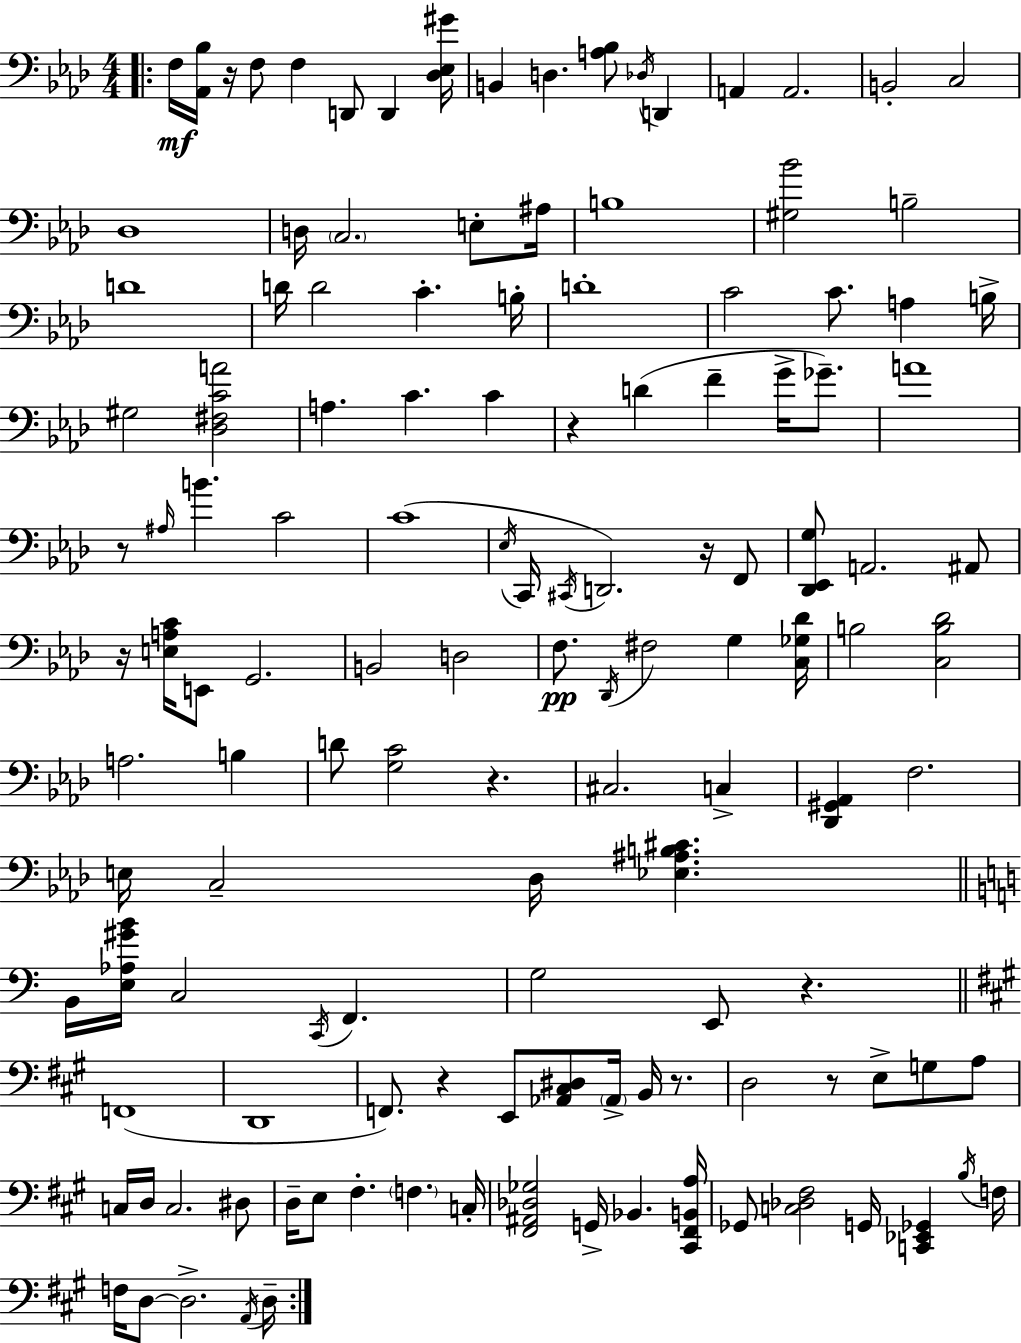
F3/s [Ab2,Bb3]/s R/s F3/e F3/q D2/e D2/q [Db3,Eb3,G#4]/s B2/q D3/q. [A3,Bb3]/e {Db3/s} D2/q A2/q A2/h. B2/h C3/h Db3/w D3/s C3/h. E3/e A#3/s B3/w [G#3,Bb4]/h B3/h D4/w D4/s D4/h C4/q. B3/s D4/w C4/h C4/e. A3/q B3/s G#3/h [Db3,F#3,C4,A4]/h A3/q. C4/q. C4/q R/q D4/q F4/q G4/s Gb4/e. A4/w R/e {A#3/s} B4/q. C4/h C4/w {Eb3/s} C2/s {C#2/s} D2/h. R/s F2/e [Db2,Eb2,G3]/e A2/h. A#2/e R/s [E3,A3,C4]/s E2/e G2/h. B2/h D3/h F3/e. {Db2/s} F#3/h G3/q [C3,Gb3,Db4]/s B3/h [C3,B3,Db4]/h A3/h. B3/q D4/e [G3,C4]/h R/q. C#3/h. C3/q [Db2,G#2,Ab2]/q F3/h. E3/s C3/h Db3/s [Eb3,A#3,B3,C#4]/q. B2/s [E3,Ab3,G#4,B4]/s C3/h {C2/s} F2/q. G3/h E2/e R/q. F2/w D2/w F2/e. R/q E2/e [Ab2,C#3,D#3]/e Ab2/s B2/s R/e. D3/h R/e E3/e G3/e A3/e C3/s D3/s C3/h. D#3/e D3/s E3/e F#3/q. F3/q. C3/s [F#2,A#2,Db3,Gb3]/h G2/s Bb2/q. [C#2,F#2,B2,A3]/s Gb2/e [C3,Db3,F#3]/h G2/s [C2,Eb2,Gb2]/q {B3/s} F3/s F3/s D3/e D3/h. {A2/s} D3/s